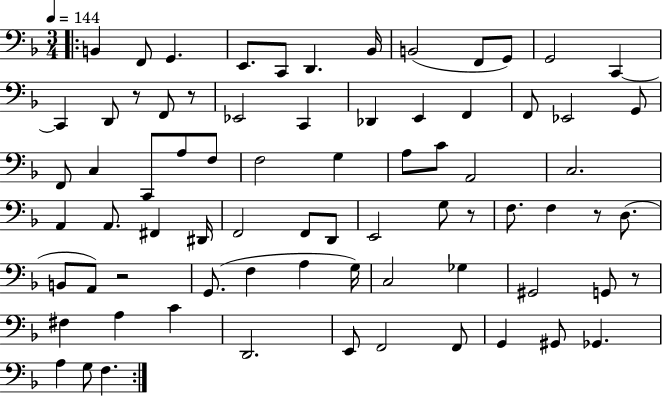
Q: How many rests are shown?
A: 6